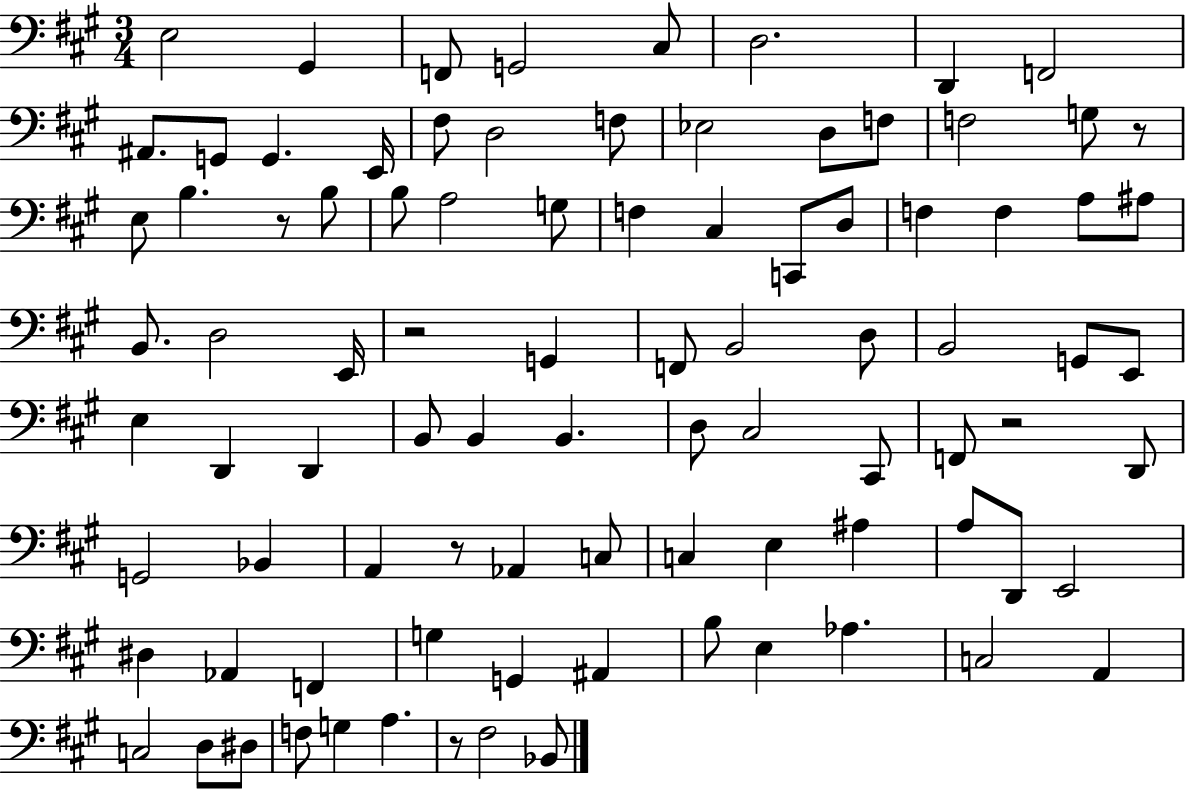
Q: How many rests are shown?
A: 6